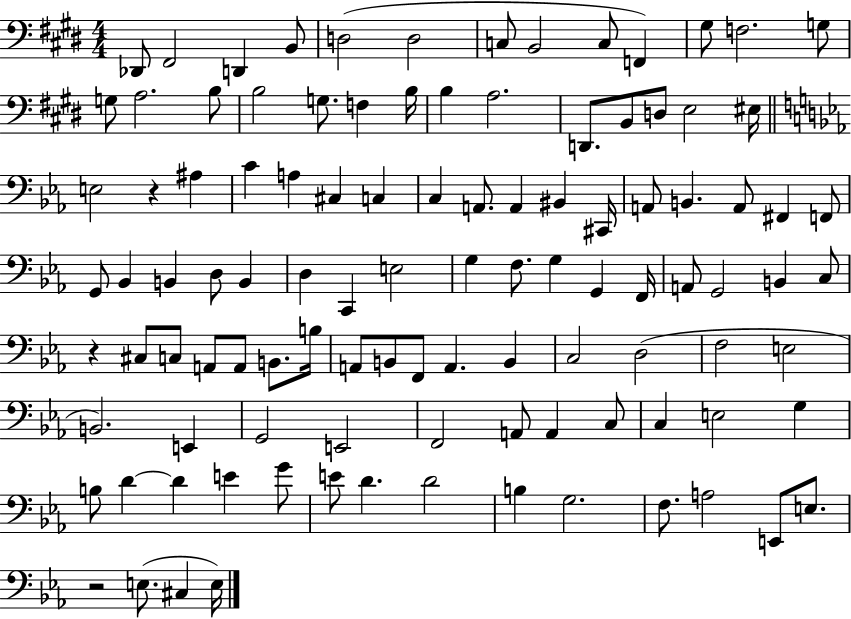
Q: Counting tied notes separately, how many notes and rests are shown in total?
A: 106